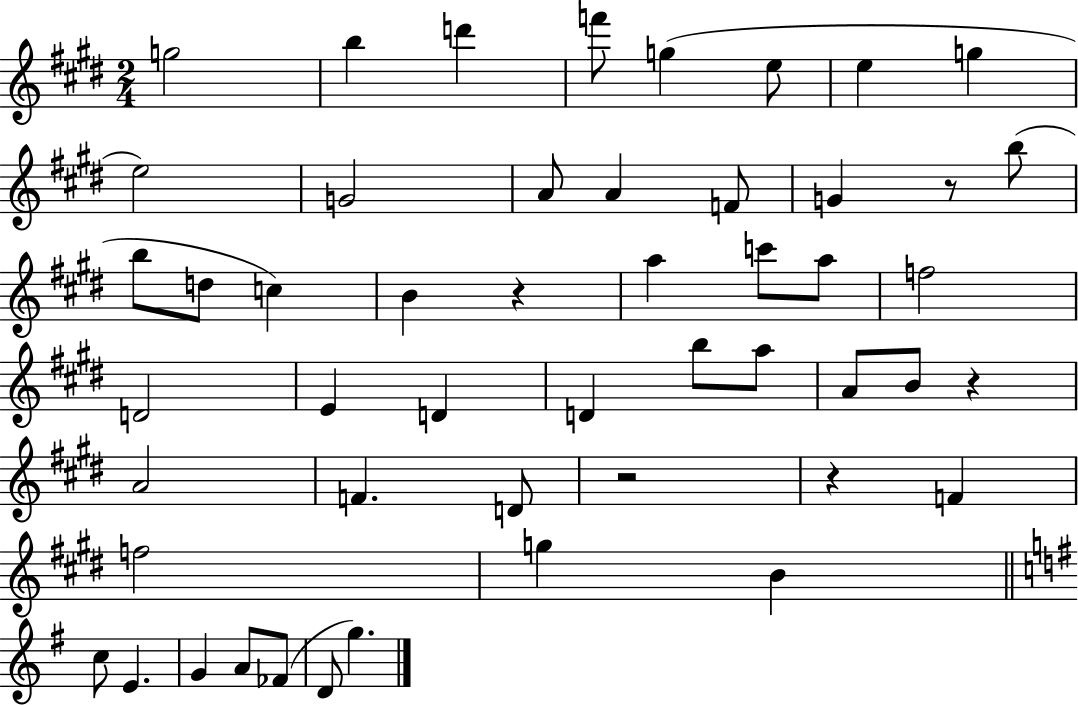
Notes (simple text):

G5/h B5/q D6/q F6/e G5/q E5/e E5/q G5/q E5/h G4/h A4/e A4/q F4/e G4/q R/e B5/e B5/e D5/e C5/q B4/q R/q A5/q C6/e A5/e F5/h D4/h E4/q D4/q D4/q B5/e A5/e A4/e B4/e R/q A4/h F4/q. D4/e R/h R/q F4/q F5/h G5/q B4/q C5/e E4/q. G4/q A4/e Fb4/e D4/e G5/q.